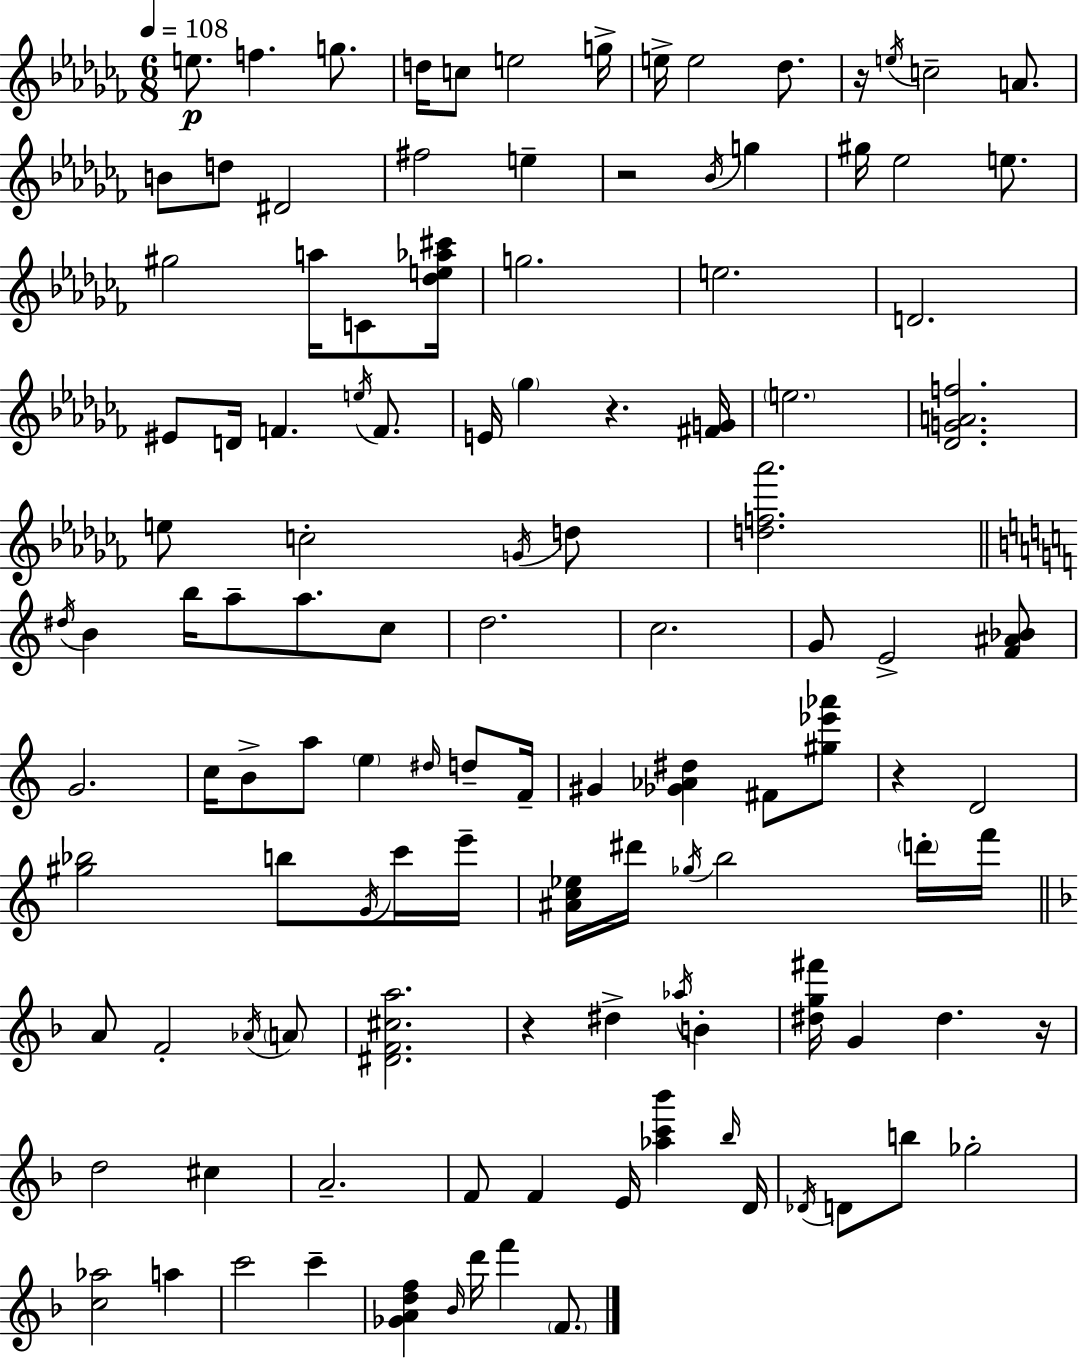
E5/e. F5/q. G5/e. D5/s C5/e E5/h G5/s E5/s E5/h Db5/e. R/s {E5/s} C5/h A4/e. B4/e D5/e D#4/h F#5/h E5/q R/h {Bb4/s} G5/q G#5/s Eb5/h E5/e. G#5/h A5/s C4/e [Db5,E5,Ab5,C#6]/s G5/h. E5/h. D4/h. E#4/e D4/s F4/q. {E5/s} F4/e. E4/s Gb5/q R/q. [F#4,G4]/s E5/h. [Db4,G4,A4,F5]/h. E5/e C5/h {G4/s} D5/e [D5,F5,Ab6]/h. {D#5/s} B4/q B5/s A5/e A5/e. C5/e D5/h. C5/h. G4/e E4/h [F4,A#4,Bb4]/e G4/h. C5/s B4/e A5/e E5/q {D#5/s} D5/e F4/s G#4/q [Gb4,Ab4,D#5]/q F#4/e [G#5,Eb6,Ab6]/e R/q D4/h [G#5,Bb5]/h B5/e {G4/s} C6/s E6/s [A#4,C5,Eb5]/s D#6/s {Gb5/s} B5/h D6/s F6/s A4/e F4/h {Ab4/s} A4/e [D#4,F4,C#5,A5]/h. R/q D#5/q {Ab5/s} B4/q [D#5,G5,F#6]/s G4/q D#5/q. R/s D5/h C#5/q A4/h. F4/e F4/q E4/s [Ab5,C6,Bb6]/q {Bb5/s} D4/s {Db4/s} D4/e B5/e Gb5/h [C5,Ab5]/h A5/q C6/h C6/q [Gb4,A4,D5,F5]/q {Bb4/s} D6/s F6/q F4/e.